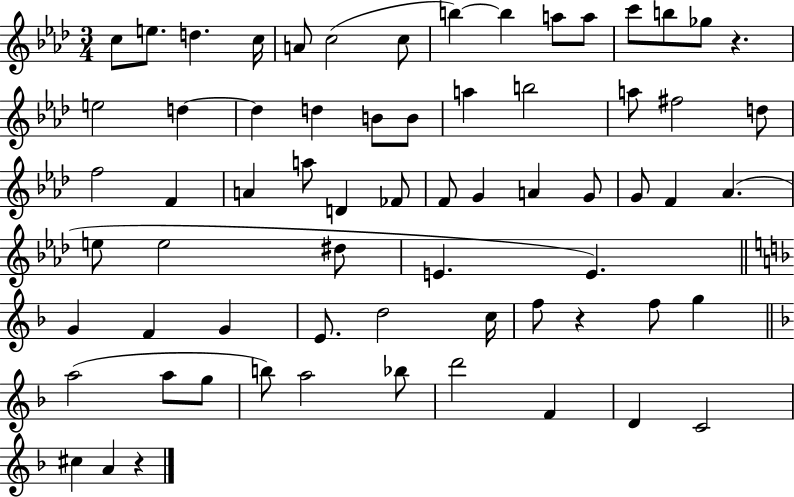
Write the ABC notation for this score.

X:1
T:
M:3/4
L:1/8
K:Ab
c =e3/2 =d3 c/2 | =A (c4 c | =b2-) =b2 =a =a | c' =b _g z3 |
=e4 =d2- | =d2 =d2 =B =B | =a2 =b4 | =a ^f4 =d |
f4 F2 | =A2 =a =D2 _F | F G2 =A2 G | G F2 (A3 |
=e =e4 ^d | =E3 =E3) ||
K:Dm
G2 F2 G2 | E3/2 d4 c/2 | f z2 f g2 ||
K:F
(a4 a g | =b) a4 _b | d'4 F2 | D2 C4 |
^c2 A2 z2 |]